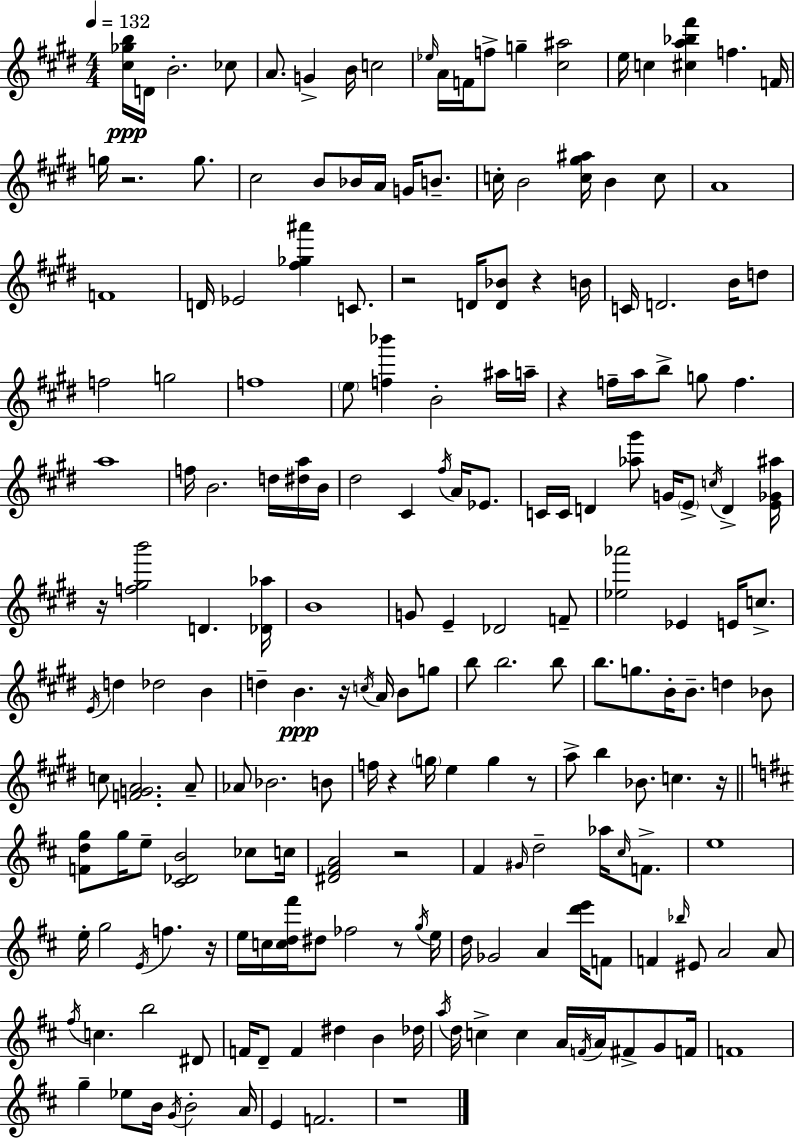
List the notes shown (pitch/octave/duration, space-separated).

[C#5,Gb5,B5]/s D4/s B4/h. Cb5/e A4/e. G4/q B4/s C5/h {Eb5/s} A4/s F4/s F5/e G5/q [C#5,A#5]/h E5/s C5/q [C#5,A5,Bb5,F#6]/q F5/q. F4/s G5/s R/h. G5/e. C#5/h B4/e Bb4/s A4/s G4/s B4/e. C5/s B4/h [C5,G#5,A#5]/s B4/q C5/e A4/w F4/w D4/s Eb4/h [F#5,Gb5,A#6]/q C4/e. R/h D4/s [D4,Bb4]/e R/q B4/s C4/s D4/h. B4/s D5/e F5/h G5/h F5/w E5/e [F5,Bb6]/q B4/h A#5/s A5/s R/q F5/s A5/s B5/e G5/e F5/q. A5/w F5/s B4/h. D5/s [D#5,A5]/s B4/s D#5/h C#4/q {F#5/s} A4/s Eb4/e. C4/s C4/s D4/q [Ab5,G#6]/e G4/s E4/e {C5/s} D4/q [E4,Gb4,A#5]/s R/s [F5,G#5,B6]/h D4/q. [Db4,Ab5]/s B4/w G4/e E4/q Db4/h F4/e [Eb5,Ab6]/h Eb4/q E4/s C5/e. {E4/s} D5/q Db5/h B4/q D5/q B4/q. R/s {C5/s} A4/s B4/e G5/e B5/e B5/h. B5/e B5/e. G5/e. B4/s B4/e. D5/q Bb4/e C5/e [F4,G4,A4]/h. A4/e Ab4/e Bb4/h. B4/e F5/s R/q G5/s E5/q G5/q R/e A5/e B5/q Bb4/e. C5/q. R/s [F4,D5,G5]/e G5/s E5/e [C#4,Db4,B4]/h Cb5/e C5/s [D#4,F#4,A4]/h R/h F#4/q {G#4/s} D5/h Ab5/s {C#5/s} F4/e. E5/w E5/s G5/h {E4/s} F5/q. R/s E5/s C5/s [C5,D5,F#6]/s D#5/e Fb5/h R/e {G5/s} E5/s D5/s Gb4/h A4/q [D6,E6]/s F4/e F4/q {Bb5/s} E#4/e A4/h A4/e {F#5/s} C5/q. B5/h D#4/e F4/s D4/e F4/q D#5/q B4/q Db5/s {A5/s} D5/s C5/q C5/q A4/s {F4/s} A4/s F#4/e G4/e F4/s F4/w G5/q Eb5/e B4/s {G4/s} B4/h A4/s E4/q F4/h. R/w